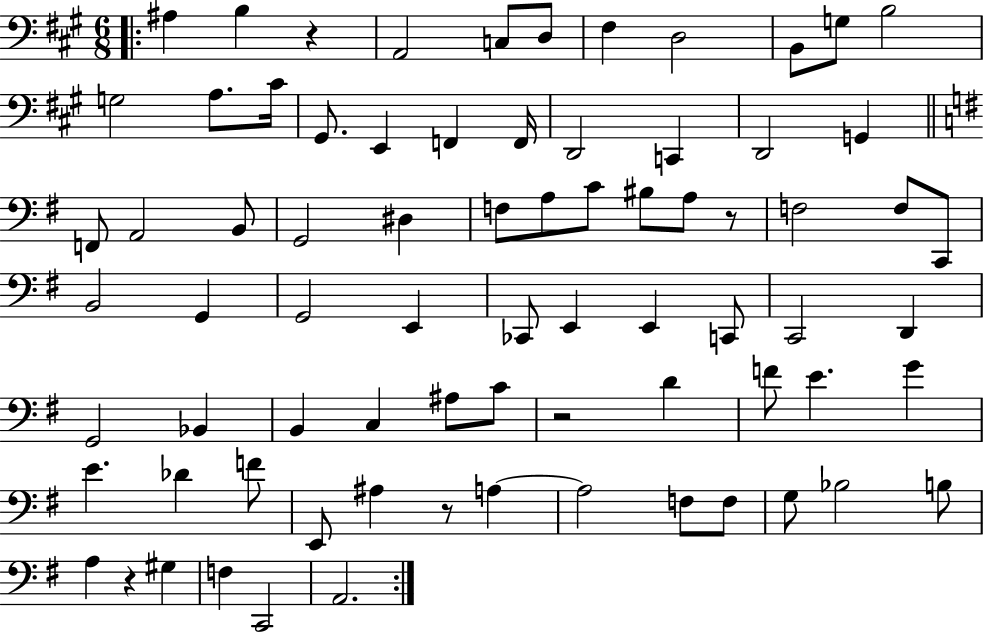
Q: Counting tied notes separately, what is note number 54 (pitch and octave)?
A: G4